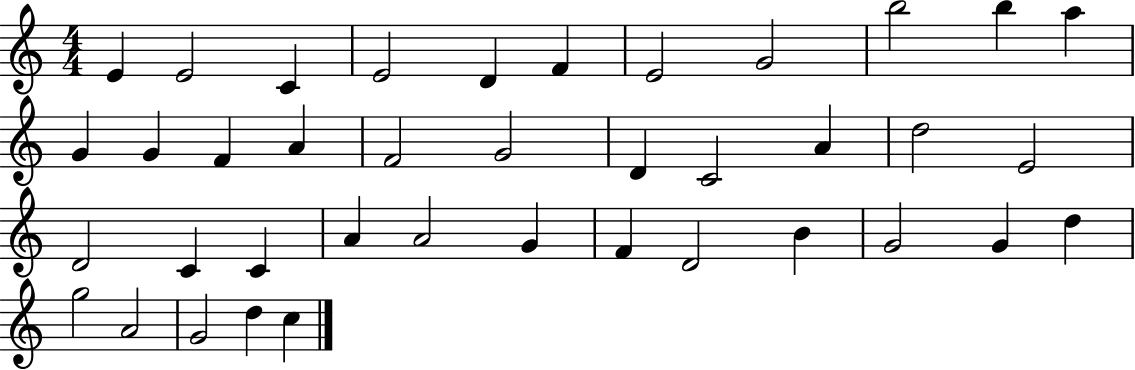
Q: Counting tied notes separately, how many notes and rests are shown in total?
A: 39